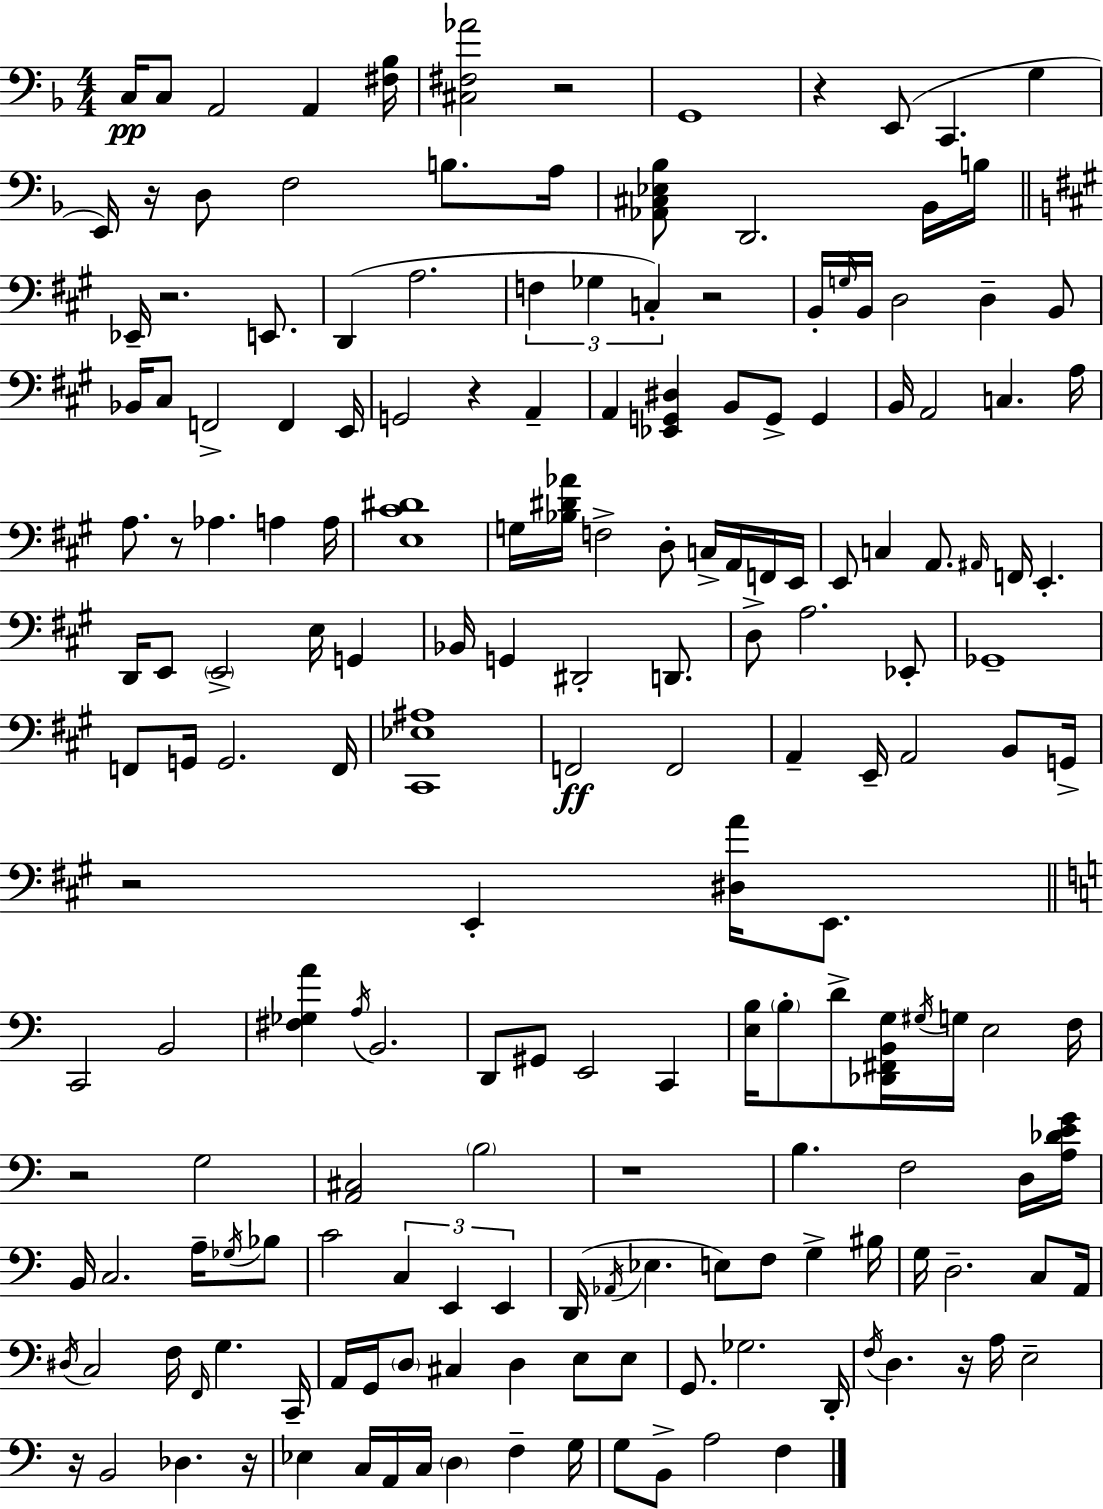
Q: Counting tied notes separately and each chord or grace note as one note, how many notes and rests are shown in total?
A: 185